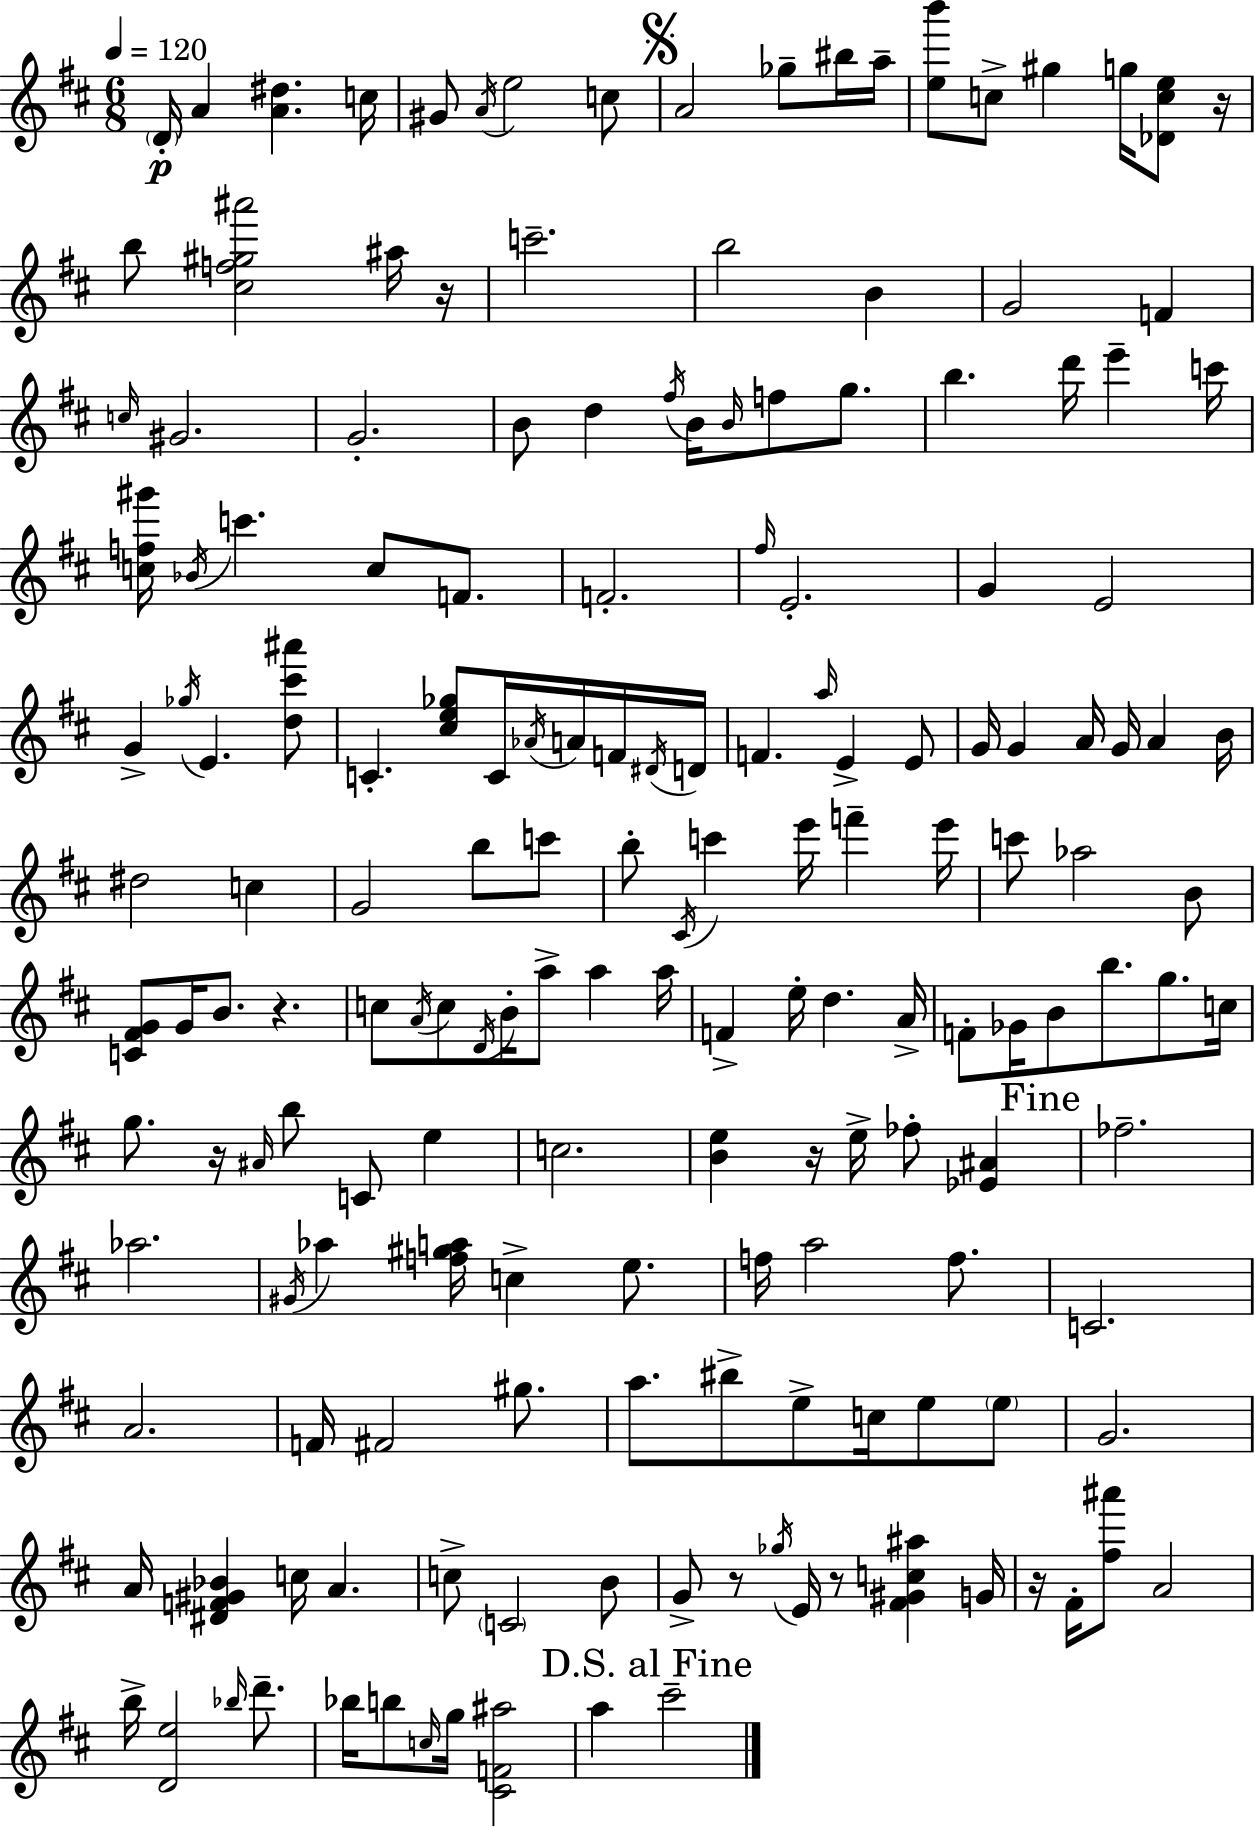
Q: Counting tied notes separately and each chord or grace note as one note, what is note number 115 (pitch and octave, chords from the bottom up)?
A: Fb5